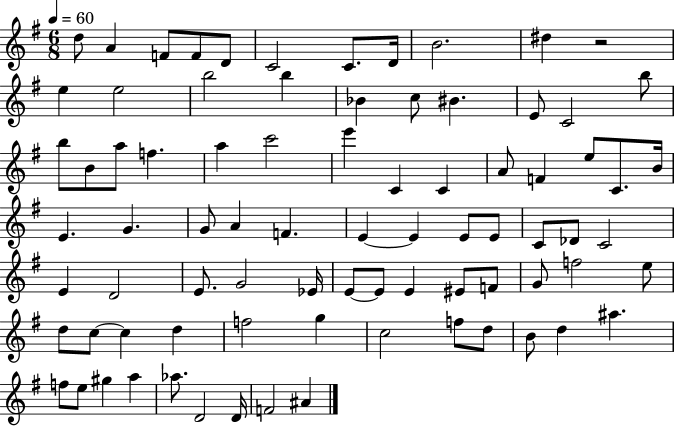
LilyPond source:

{
  \clef treble
  \numericTimeSignature
  \time 6/8
  \key g \major
  \tempo 4 = 60
  d''8 a'4 f'8 f'8 d'8 | c'2 c'8. d'16 | b'2. | dis''4 r2 | \break e''4 e''2 | b''2 b''4 | bes'4 c''8 bis'4. | e'8 c'2 b''8 | \break b''8 b'8 a''8 f''4. | a''4 c'''2 | e'''4 c'4 c'4 | a'8 f'4 e''8 c'8. b'16 | \break e'4. g'4. | g'8 a'4 f'4. | e'4~ e'4 e'8 e'8 | c'8 des'8 c'2 | \break e'4 d'2 | e'8. g'2 ees'16 | e'8~ e'8 e'4 eis'8 f'8 | g'8 f''2 e''8 | \break d''8 c''8~ c''4 d''4 | f''2 g''4 | c''2 f''8 d''8 | b'8 d''4 ais''4. | \break f''8 e''8 gis''4 a''4 | aes''8. d'2 d'16 | f'2 ais'4 | \bar "|."
}